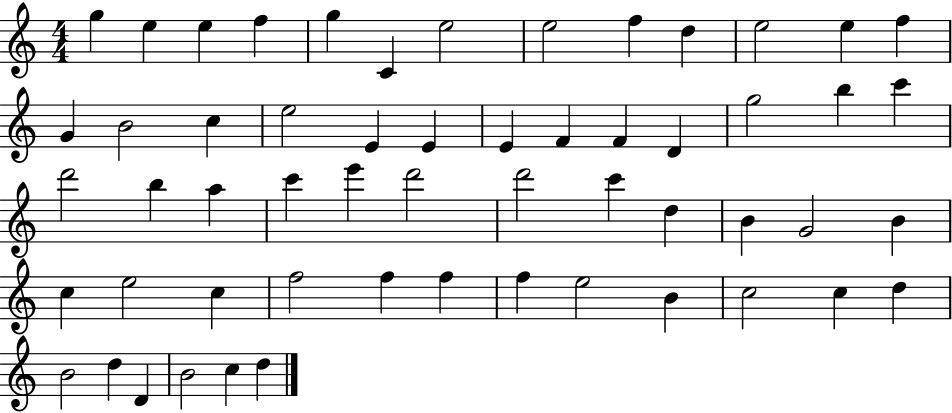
G5/q E5/q E5/q F5/q G5/q C4/q E5/h E5/h F5/q D5/q E5/h E5/q F5/q G4/q B4/h C5/q E5/h E4/q E4/q E4/q F4/q F4/q D4/q G5/h B5/q C6/q D6/h B5/q A5/q C6/q E6/q D6/h D6/h C6/q D5/q B4/q G4/h B4/q C5/q E5/h C5/q F5/h F5/q F5/q F5/q E5/h B4/q C5/h C5/q D5/q B4/h D5/q D4/q B4/h C5/q D5/q